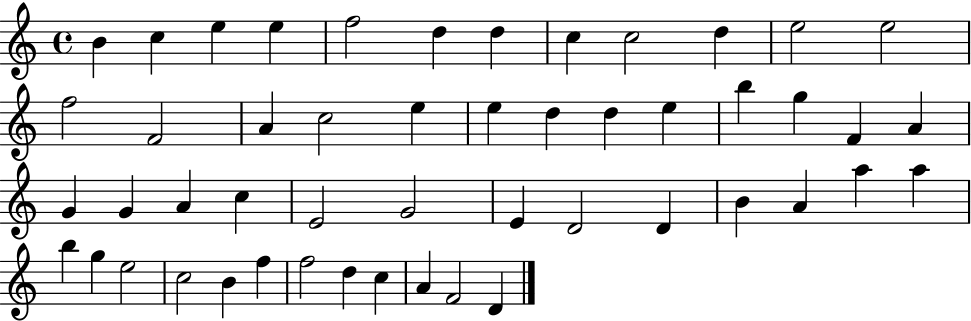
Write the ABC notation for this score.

X:1
T:
M:C
L:1/8
K:C
B2 c2 e2 e2 | f4 d2 d2 | c2 c4 d2 | e4 e4 |
f4 F4 | A2 c4 e2 | e2 d2 d2 e2 | b2 g2 F2 A2 |
G2 G2 A2 c2 | E4 G4 | E2 D4 D2 | B2 A2 a2 a2 |
b2 g2 e4 | c4 B2 f2 | f4 d2 c2 | A2 F4 D2 |]